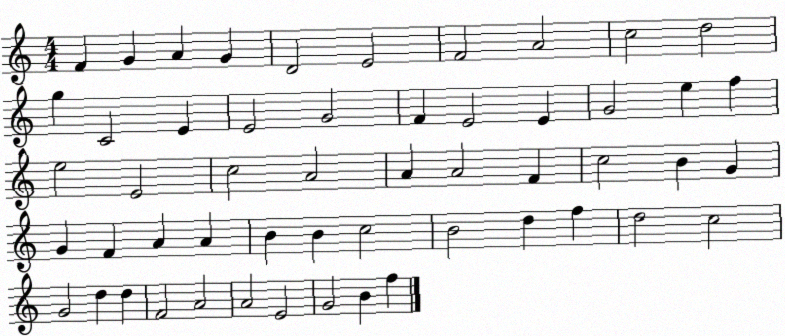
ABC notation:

X:1
T:
M:4/4
L:1/8
K:C
F2 G2 A2 G2 | D4 E4 | F4 A4 | c4 d4 |
g2 C4 E2 | E4 G4 | F2 E4 E2 | G4 e2 f2 |
e4 E4 | c4 A4 | A2 A4 F2 | c4 B2 G2 |
G2 F2 A2 A2 | B2 B2 c4 | B4 d2 f2 | d4 c4 |
G4 d2 d2 | F4 A4 | A4 E4 | G4 B2 f2 |]